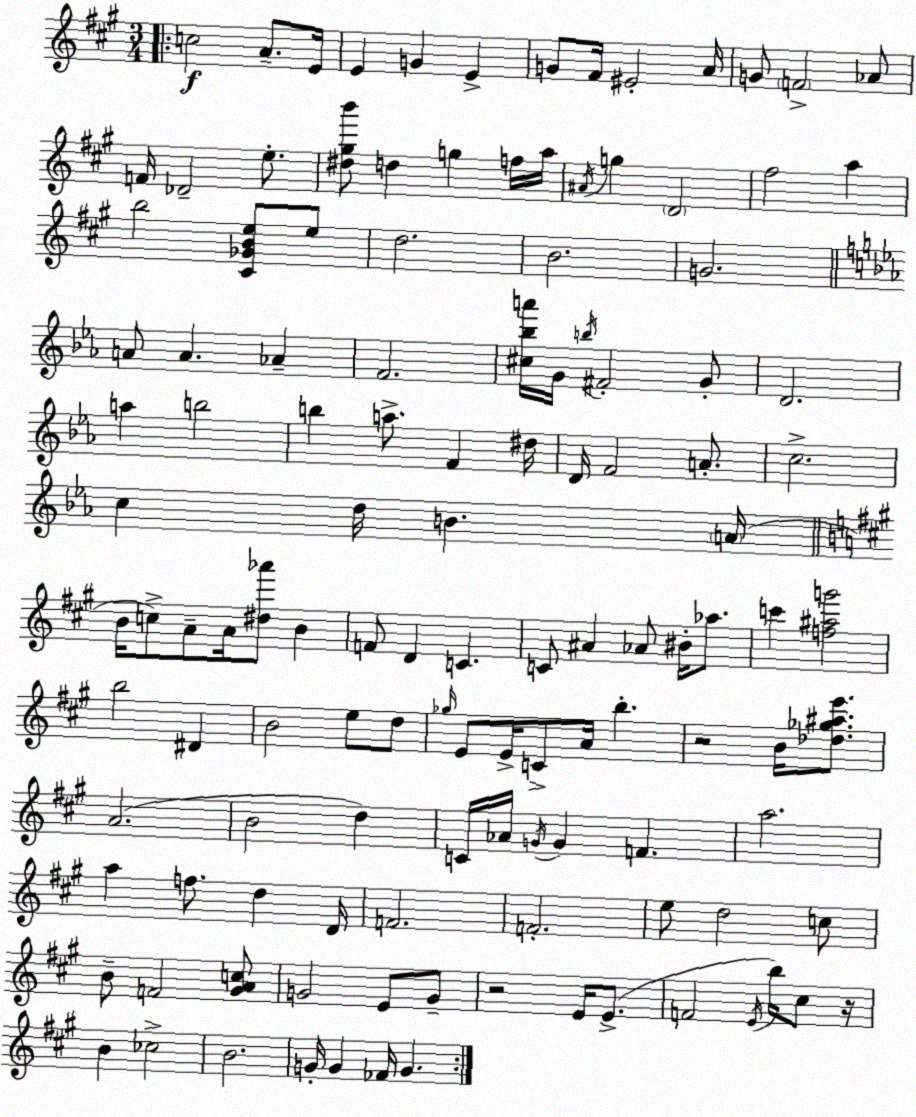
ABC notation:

X:1
T:
M:3/4
L:1/8
K:A
|: !f!=c4 !tenuto!A3/2 E/2 | E2 =G2 !accent!E2 | =G F/2 .^E4 A/2 | =G !accent!=F4 _A |
=F/2 !tenuto!_D4 .e3/2 | [^dgb'] =d2 =g2 =f/2 a/2 | {/^A/2} =g2 D4 | f4 a2 |
b4 [C_GBe] e | d6 | B6 | =G6 ||
K:Cm
=A =A3 !tenuto!_A2 | F6 | [^cb=a']/2 G/2 {/=b/2} .^F4 .G | D6 |
=a2 =b4 | =b2 !accent!=a3/2 F2 ^d/2 | D/2 F4 .=A3/2 | !accent!c6 |
c2 d/2 =B3 (=A/2 ||
K:A
B/2 !accent!=c) !tenuto!A A/2 [^d_a'] B2 | =F D2 =C3 | =C ^A2 _A .^B/2 _a3/2 | =c'2 [=f^a=g']4 |
b4 ^D2 | B4 e d | {_g/2} E !accent!E/2 !accent!=C A/2 .b3 | z4 B/2 [_d_g^ae']3/2 |
(A6 | B4 d2) | =C/2 _A/2 {/=G/2} =G2 =F3 | a6 |
a2 =f3/2 d2 D/2 | =F6 | .=F6 | e d4 =c |
!tenuto!B =F4 [GA=c] | =G4 E !tenuto!=G | z4 E/2 (!accent!E3/2 | =F4 {/E/2} b/2) c z/2 |
B2 !accent!_c4 | B6 | .=G/2 =G2 _F/2 =G3 :|